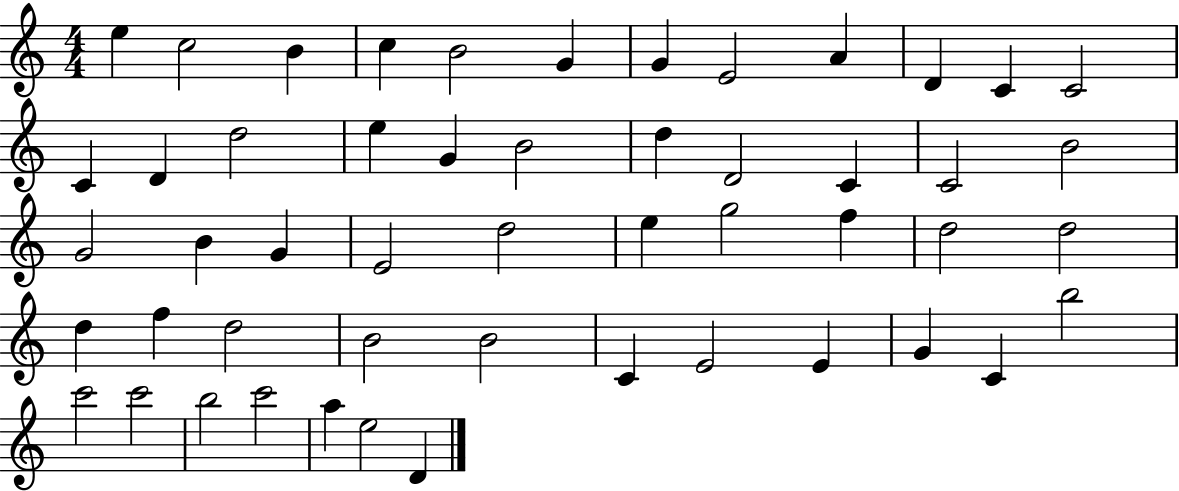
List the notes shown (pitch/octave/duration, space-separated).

E5/q C5/h B4/q C5/q B4/h G4/q G4/q E4/h A4/q D4/q C4/q C4/h C4/q D4/q D5/h E5/q G4/q B4/h D5/q D4/h C4/q C4/h B4/h G4/h B4/q G4/q E4/h D5/h E5/q G5/h F5/q D5/h D5/h D5/q F5/q D5/h B4/h B4/h C4/q E4/h E4/q G4/q C4/q B5/h C6/h C6/h B5/h C6/h A5/q E5/h D4/q